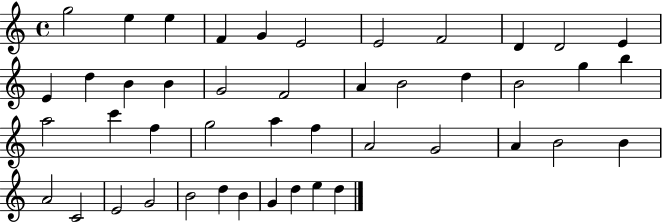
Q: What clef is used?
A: treble